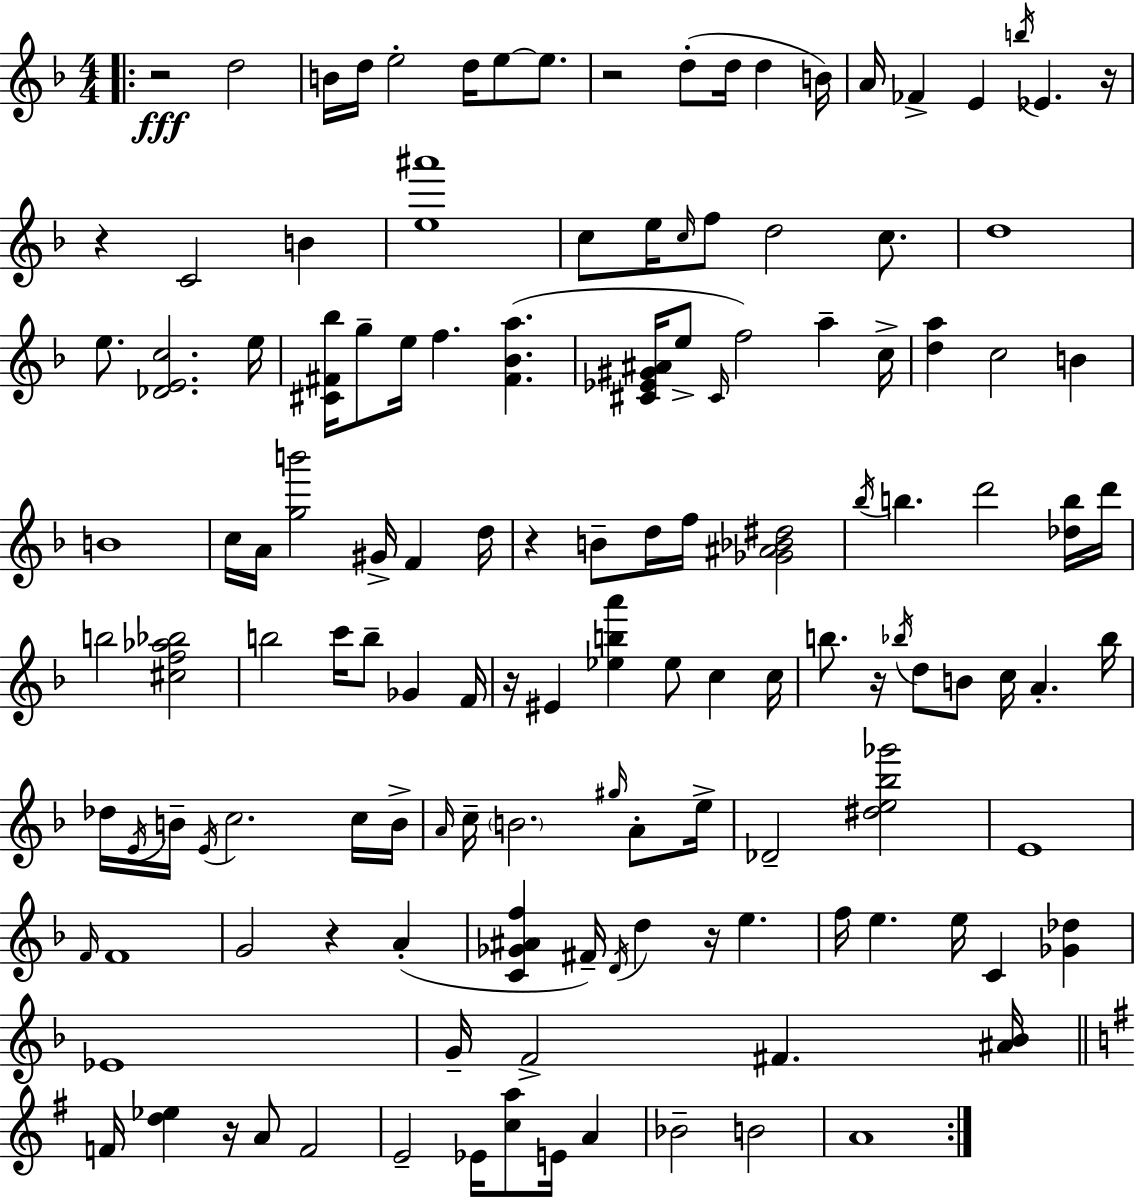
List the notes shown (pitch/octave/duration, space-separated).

R/h D5/h B4/s D5/s E5/h D5/s E5/e E5/e. R/h D5/e D5/s D5/q B4/s A4/s Fb4/q E4/q {B5/s} Eb4/q. R/s R/q C4/h B4/q [E5,A#6]/w C5/e E5/s {C5/s} F5/e D5/h C5/e. D5/w E5/e. [Db4,E4,C5]/h. E5/s [C#4,F#4,Bb5]/s G5/e E5/s F5/q. [F#4,Bb4,A5]/q. [C#4,Eb4,G#4,A#4]/s E5/e {C#4/s} F5/h A5/q C5/s [D5,A5]/q C5/h B4/q B4/w C5/s A4/s [G5,B6]/h G#4/s F4/q D5/s R/q B4/e D5/s F5/s [Gb4,A#4,Bb4,D#5]/h {Bb5/s} B5/q. D6/h [Db5,B5]/s D6/s B5/h [C#5,F5,Ab5,Bb5]/h B5/h C6/s B5/e Gb4/q F4/s R/s E#4/q [Eb5,B5,A6]/q Eb5/e C5/q C5/s B5/e. R/s {Bb5/s} D5/e B4/e C5/s A4/q. Bb5/s Db5/s {E4/s} B4/s {E4/s} C5/h. C5/s B4/s {A4/s} C5/s B4/h. {G#5/s} A4/e E5/s Db4/h [D#5,E5,Bb5,Gb6]/h E4/w {F4/s} F4/w G4/h R/q A4/q [C4,Gb4,A#4,F5]/q F#4/s {D4/s} D5/q R/s E5/q. F5/s E5/q. E5/s C4/q [Gb4,Db5]/q Eb4/w G4/s F4/h F#4/q. [A#4,Bb4]/s F4/s [D5,Eb5]/q R/s A4/e F4/h E4/h Eb4/s [C5,A5]/e E4/s A4/q Bb4/h B4/h A4/w